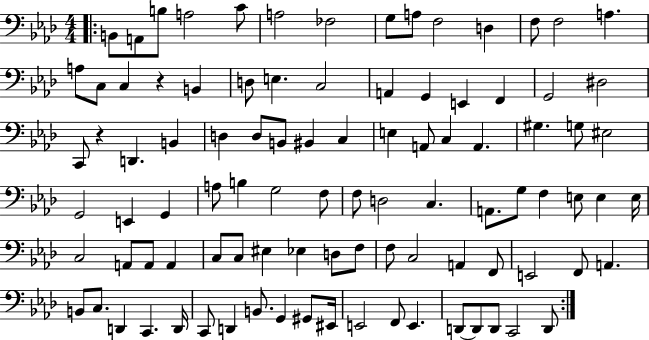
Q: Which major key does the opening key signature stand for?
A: Ab major